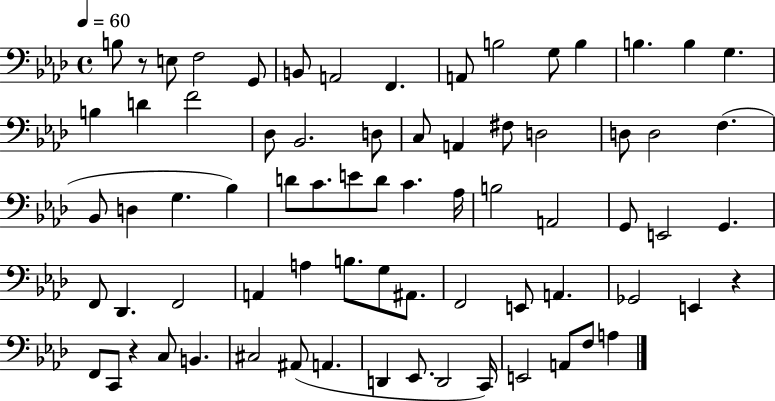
{
  \clef bass
  \time 4/4
  \defaultTimeSignature
  \key aes \major
  \tempo 4 = 60
  b8 r8 e8 f2 g,8 | b,8 a,2 f,4. | a,8 b2 g8 b4 | b4. b4 g4. | \break b4 d'4 f'2 | des8 bes,2. d8 | c8 a,4 fis8 d2 | d8 d2 f4.( | \break bes,8 d4 g4. bes4) | d'8 c'8. e'8 d'8 c'4. aes16 | b2 a,2 | g,8 e,2 g,4. | \break f,8 des,4. f,2 | a,4 a4 b8. g8 ais,8. | f,2 e,8 a,4. | ges,2 e,4 r4 | \break f,8 c,8 r4 c8 b,4. | cis2 ais,8( a,4. | d,4 ees,8. d,2 c,16) | e,2 a,8 f8 a4 | \break \bar "|."
}